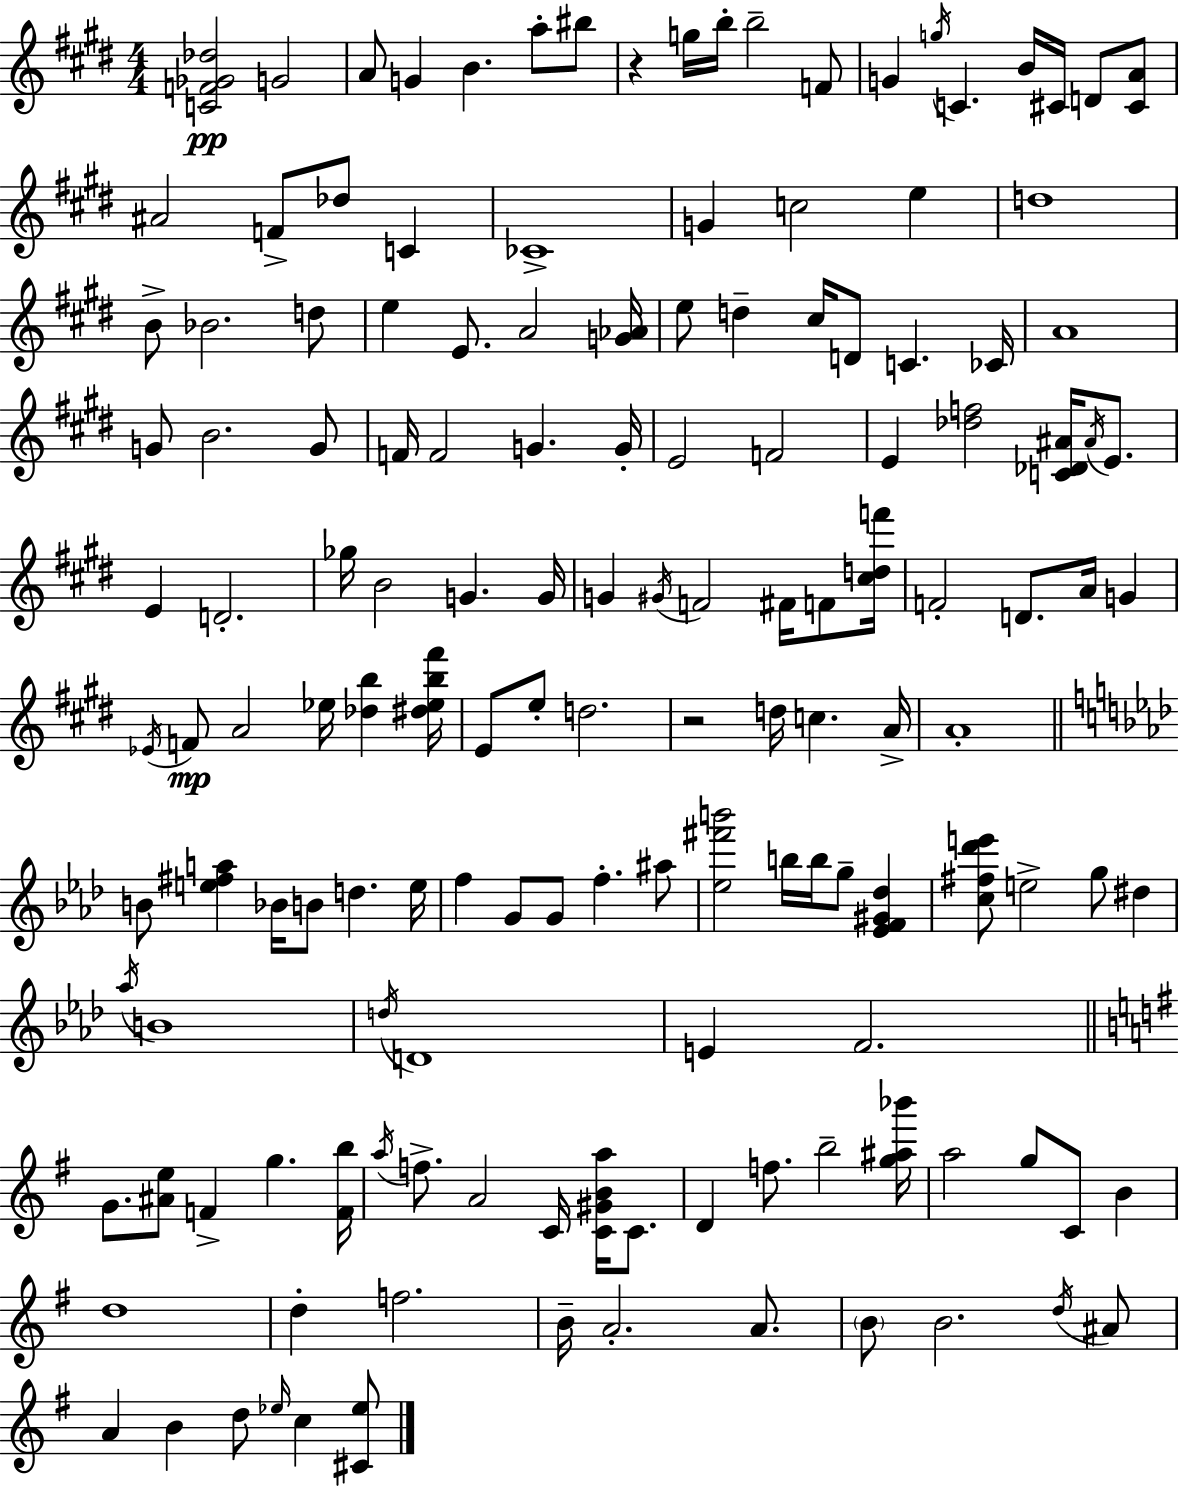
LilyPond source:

{
  \clef treble
  \numericTimeSignature
  \time 4/4
  \key e \major
  <c' f' ges' des''>2\pp g'2 | a'8 g'4 b'4. a''8-. bis''8 | r4 g''16 b''16-. b''2-- f'8 | g'4 \acciaccatura { g''16 } c'4. b'16 cis'16 d'8 <cis' a'>8 | \break ais'2 f'8-> des''8 c'4 | ces'1-> | g'4 c''2 e''4 | d''1 | \break b'8-> bes'2. d''8 | e''4 e'8. a'2 <g' aes'>16 | e''8 d''4-- cis''16 d'8 c'4. ces'16 | a'1 | \break g'8 b'2. g'8 | f'16 f'2 g'4. g'16-. | e'2 f'2 | e'4 <des'' f''>2 <c' des' ais'>16 \acciaccatura { ais'16 } e'8. | \break e'4 d'2.-. | ges''16 b'2 g'4. g'16 | g'4 \acciaccatura { gis'16 } f'2 fis'16 f'8 <cis'' d'' f'''>16 | f'2-. d'8. a'16 g'4 | \break \acciaccatura { ees'16 } f'8\mp a'2 ees''16 <des'' b''>4 <dis'' ees'' b'' fis'''>16 | e'8 e''8-. d''2. | r2 d''16 c''4. a'16-> | a'1-. | \break \bar "||" \break \key aes \major b'8 <e'' fis'' a''>4 bes'16 b'8 d''4. e''16 | f''4 g'8 g'8 f''4.-. ais''8 | <ees'' fis''' b'''>2 b''16 b''16 g''8-- <ees' f' gis' des''>4 | <c'' fis'' des''' e'''>8 e''2-> g''8 dis''4 | \break \acciaccatura { aes''16 } b'1 | \acciaccatura { d''16 } d'1 | e'4 f'2. | \bar "||" \break \key e \minor g'8. <ais' e''>8 f'4-> g''4. <f' b''>16 | \acciaccatura { a''16 } f''8.-> a'2 c'16 <c' gis' b' a''>16 c'8. | d'4 f''8. b''2-- <g'' ais'' bes'''>16 | a''2 g''8 c'8 b'4 | \break d''1 | d''4-. f''2. | b'16-- a'2.-. a'8. | \parenthesize b'8 b'2. \acciaccatura { d''16 } ais'8 | \break a'4 b'4 d''8 \grace { ees''16 } c''4 <cis' ees''>8 | \bar "|."
}